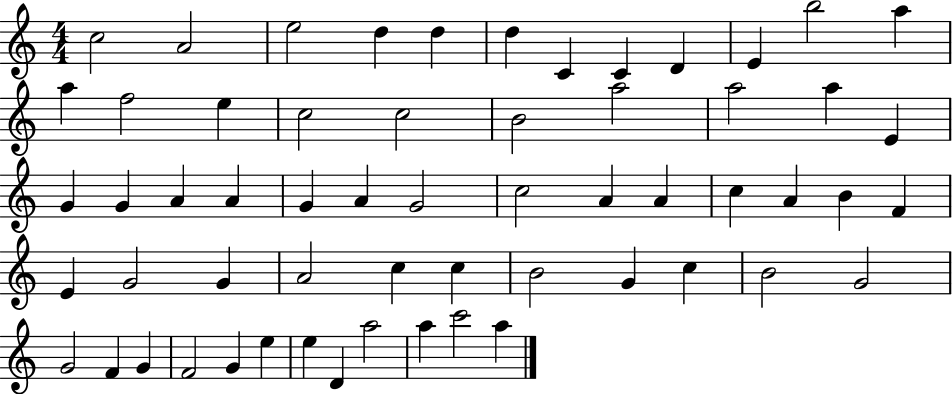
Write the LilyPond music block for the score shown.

{
  \clef treble
  \numericTimeSignature
  \time 4/4
  \key c \major
  c''2 a'2 | e''2 d''4 d''4 | d''4 c'4 c'4 d'4 | e'4 b''2 a''4 | \break a''4 f''2 e''4 | c''2 c''2 | b'2 a''2 | a''2 a''4 e'4 | \break g'4 g'4 a'4 a'4 | g'4 a'4 g'2 | c''2 a'4 a'4 | c''4 a'4 b'4 f'4 | \break e'4 g'2 g'4 | a'2 c''4 c''4 | b'2 g'4 c''4 | b'2 g'2 | \break g'2 f'4 g'4 | f'2 g'4 e''4 | e''4 d'4 a''2 | a''4 c'''2 a''4 | \break \bar "|."
}